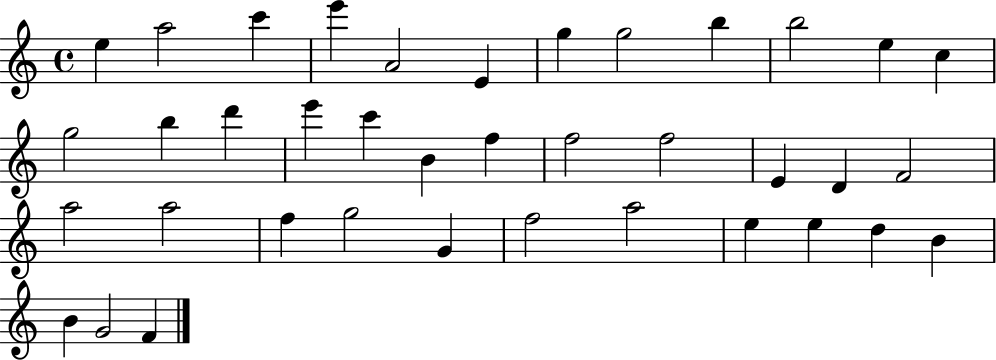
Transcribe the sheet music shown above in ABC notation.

X:1
T:
M:C
L:1/8
K:C
e2 a4 c'2 | e'2 A4 E2 | g2 g4 b2 | b4 e2 c2 |
g4 b2 d'2 | e'2 c'2 B2 f2 | f4 f4 | E2 D2 F4 |
a4 a4 | f2 g4 G2 | f4 a4 | e2 e2 d2 B2 |
B2 G4 F2 |]